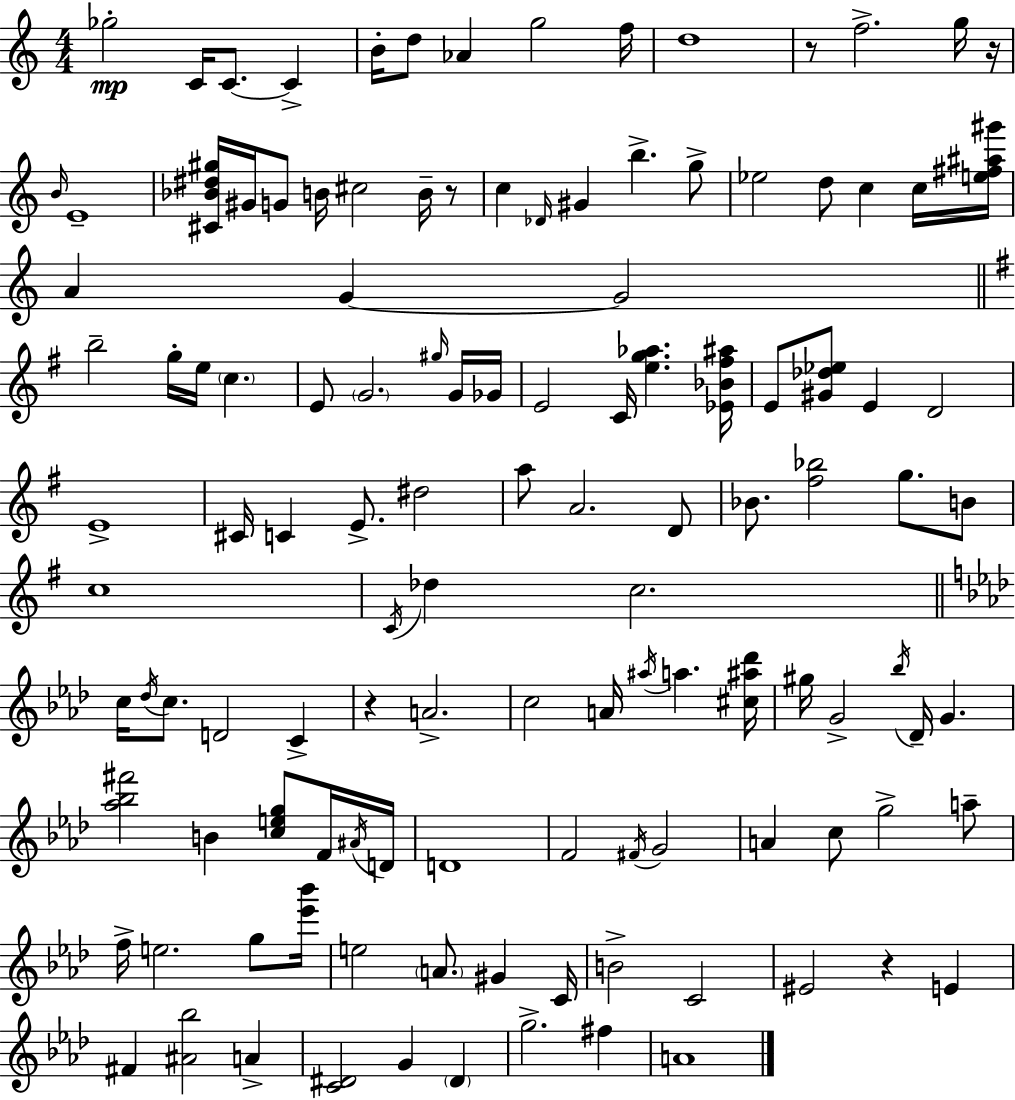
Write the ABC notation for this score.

X:1
T:
M:4/4
L:1/8
K:Am
!mp!._g4 C/2 C3/2- !accent!C2 | .B/2 d _A2 g4 f/2 | d8 | z !accent!f6 g/2 z/2 |
{B/2} !tenuto!E8 | [^C_B^d^g]/2 ^G/2 =G =B/2 ^c4 !tenuto!=B/2 z | c2 {_D/2} ^G2 !accent!b3 !accent!=g | _e4 d c2 c/2 [=e^f^a^g']/2 |
A2 G2- G4 ||
K:Em
!tenuto!b4 .g/2 e/2 c3 | E G6 {^g/2} =G/2 _G/2 | E4 C/2 [eg_a]3 [_E_Bf^a]/2 | E [^G_d_e] =E2 =D4 |
!accent!E8 | ^C/2 =C2 !accent!E3/2 ^d4 | a A6 D | _B3/2 [f_b]4 g3/2 =B |
c8 | {/C/2} _d2 c6 ||
K:Ab
c/2 {/d/2} c3/2 =D4 !accent!C2 | z2 !accent!=A6 | c4 =A/2 {/^a/2} =a3 [^c^ad']/2 | ^g/2 !accent!=G4 {/b/2} !tenuto!D/2 =G3 |
[ab^f']4 =B2 [c=eg] =F/2 {/^A/2} =D/2 | =D8 | F4 {/^F/2} G4 | =A2 c !accent!g4 !tenuto!=a |
!accent!f/2 =e6 g [_e'b']/2 | =e4 =A3/2 ^G2 C/2 | !accent!=B4 C4 | ^E4 z2 =E2 |
^F2 [^Ab]4 !accent!=A2 | [C^D]4 G2 ^D2 | !accent!g6 ^f2 | =A8 |]